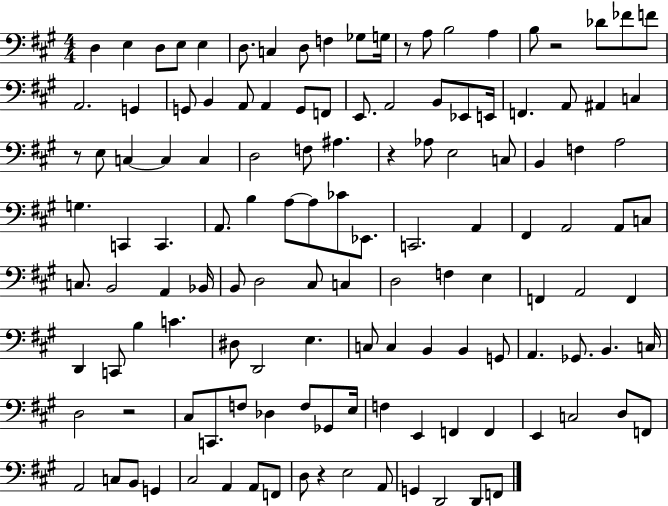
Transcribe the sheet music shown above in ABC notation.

X:1
T:
M:4/4
L:1/8
K:A clef=bass
D,2 E,2 D, E, E,2 | D,3/2 =C,2 D, =F,2 _G, =G,/2 | z A, B,4 A,2 | B, z4 _D _F =F |
A,,6 =G,,2 | =G,, B,,2 A,, A,,2 =G,, =F,, | E,,3/2 A,,4 B,, _E,, =E,,/2 | =F,,3 A,, ^A,,2 =C,2 |
z E, =C,2- =C,2 =C,2 | D,4 =F, ^A,3 | z2 _A, E,4 =C, | B,,2 =F,2 A,4 |
=G,3 =C,,2 =C,,3 | A,,3/2 B,2 A,- A, _C _E,,3/2 | =C,,6 A,,2 | F,,2 A,,4 A,, =C, |
=C,3/2 B,,4 A,,2 _B,,/2 | B,, D,4 C, =C,2 | D,4 =F,2 E,2 | =F,,2 A,,4 =F,,2 |
D,,2 =C,, B,2 =C3 | ^D, =D,,4 E,3 | =C, =C,2 B,,2 B,,2 =G,, | A,,3 _G,,3/2 B,,3 =C,/2 |
D,4 z4 | C, =C,,3/2 =F, _D,2 =F, _G,, E,/2 | =F,2 E,,2 =F,,2 =F,,2 | E,,2 =C,4 D, =F,, |
A,,4 =C, B,, =G,,2 | C,4 A,,2 A,, =F,, | D, z2 E,4 A,, | =G,,2 D,,4 D,, =F,, |]